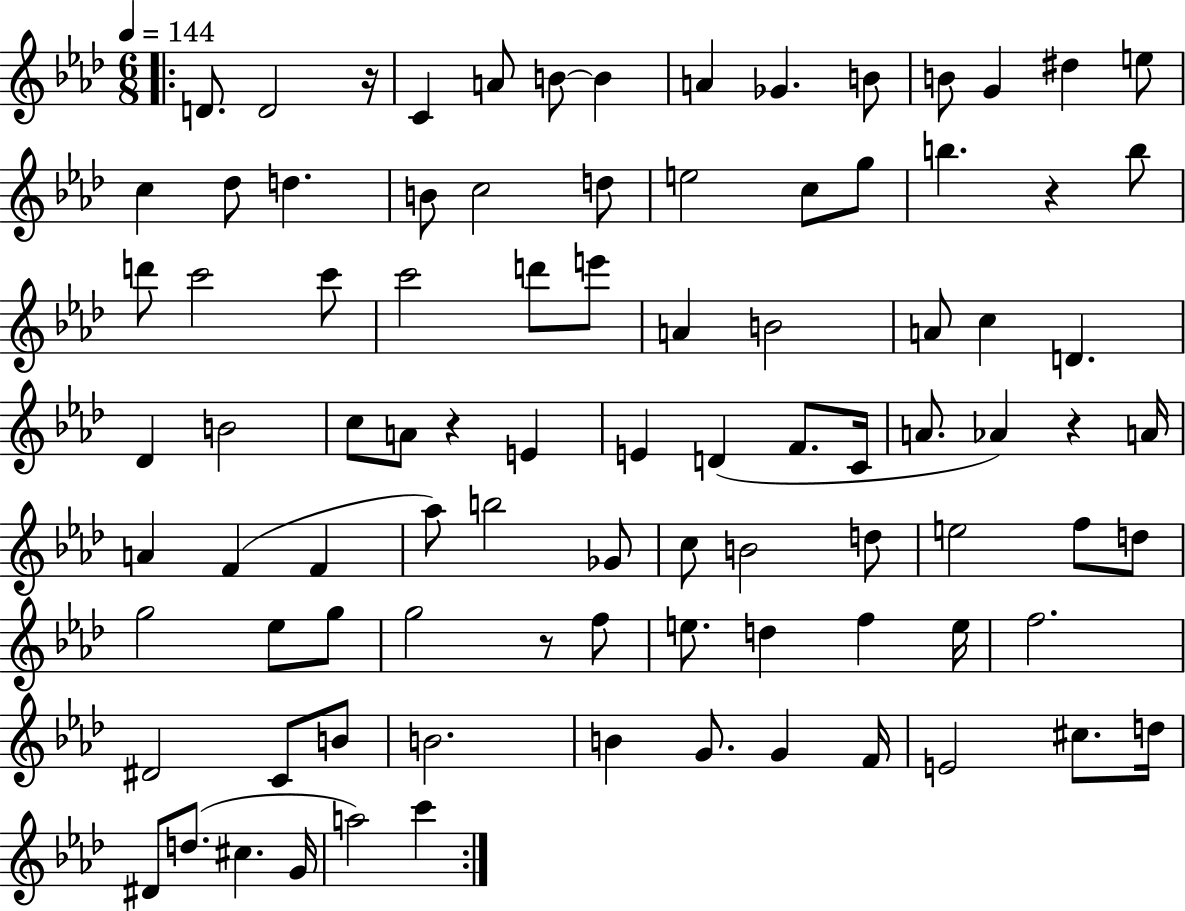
{
  \clef treble
  \numericTimeSignature
  \time 6/8
  \key aes \major
  \tempo 4 = 144
  \repeat volta 2 { \bar ".|:" d'8. d'2 r16 | c'4 a'8 b'8~ b'4 | a'4 ges'4. b'8 | b'8 g'4 dis''4 e''8 | \break c''4 des''8 d''4. | b'8 c''2 d''8 | e''2 c''8 g''8 | b''4. r4 b''8 | \break d'''8 c'''2 c'''8 | c'''2 d'''8 e'''8 | a'4 b'2 | a'8 c''4 d'4. | \break des'4 b'2 | c''8 a'8 r4 e'4 | e'4 d'4( f'8. c'16 | a'8. aes'4) r4 a'16 | \break a'4 f'4( f'4 | aes''8) b''2 ges'8 | c''8 b'2 d''8 | e''2 f''8 d''8 | \break g''2 ees''8 g''8 | g''2 r8 f''8 | e''8. d''4 f''4 e''16 | f''2. | \break dis'2 c'8 b'8 | b'2. | b'4 g'8. g'4 f'16 | e'2 cis''8. d''16 | \break dis'8 d''8.( cis''4. g'16 | a''2) c'''4 | }
}